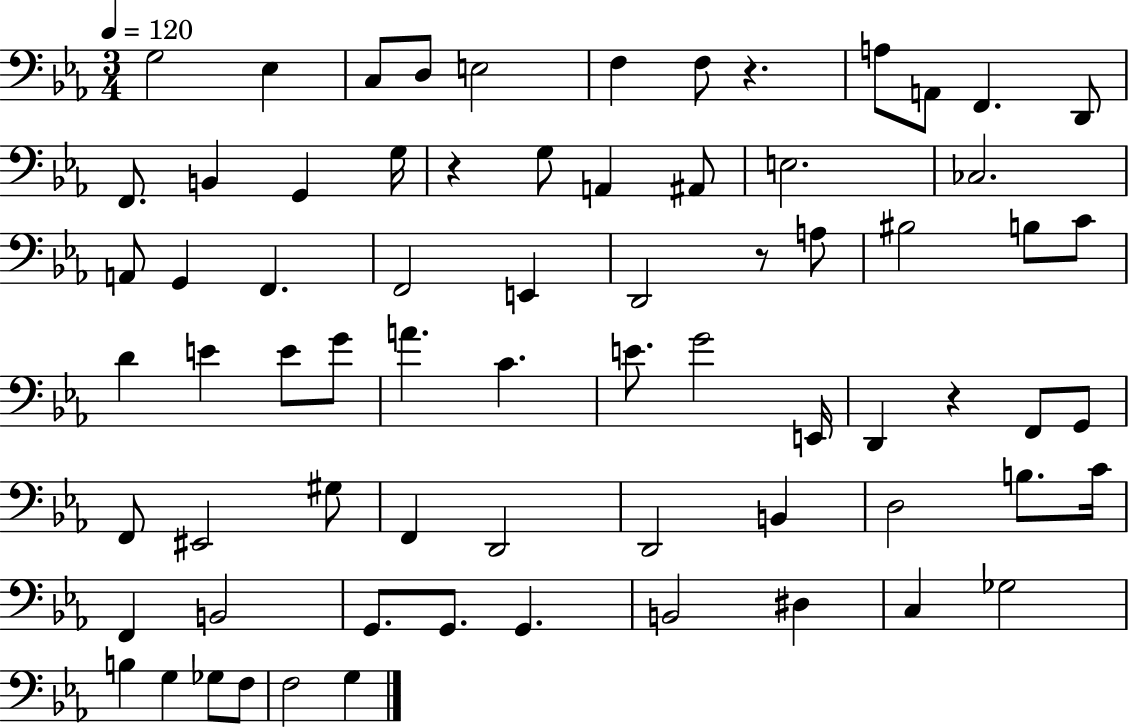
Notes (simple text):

G3/h Eb3/q C3/e D3/e E3/h F3/q F3/e R/q. A3/e A2/e F2/q. D2/e F2/e. B2/q G2/q G3/s R/q G3/e A2/q A#2/e E3/h. Cb3/h. A2/e G2/q F2/q. F2/h E2/q D2/h R/e A3/e B#3/h B3/e C4/e D4/q E4/q E4/e G4/e A4/q. C4/q. E4/e. G4/h E2/s D2/q R/q F2/e G2/e F2/e E#2/h G#3/e F2/q D2/h D2/h B2/q D3/h B3/e. C4/s F2/q B2/h G2/e. G2/e. G2/q. B2/h D#3/q C3/q Gb3/h B3/q G3/q Gb3/e F3/e F3/h G3/q